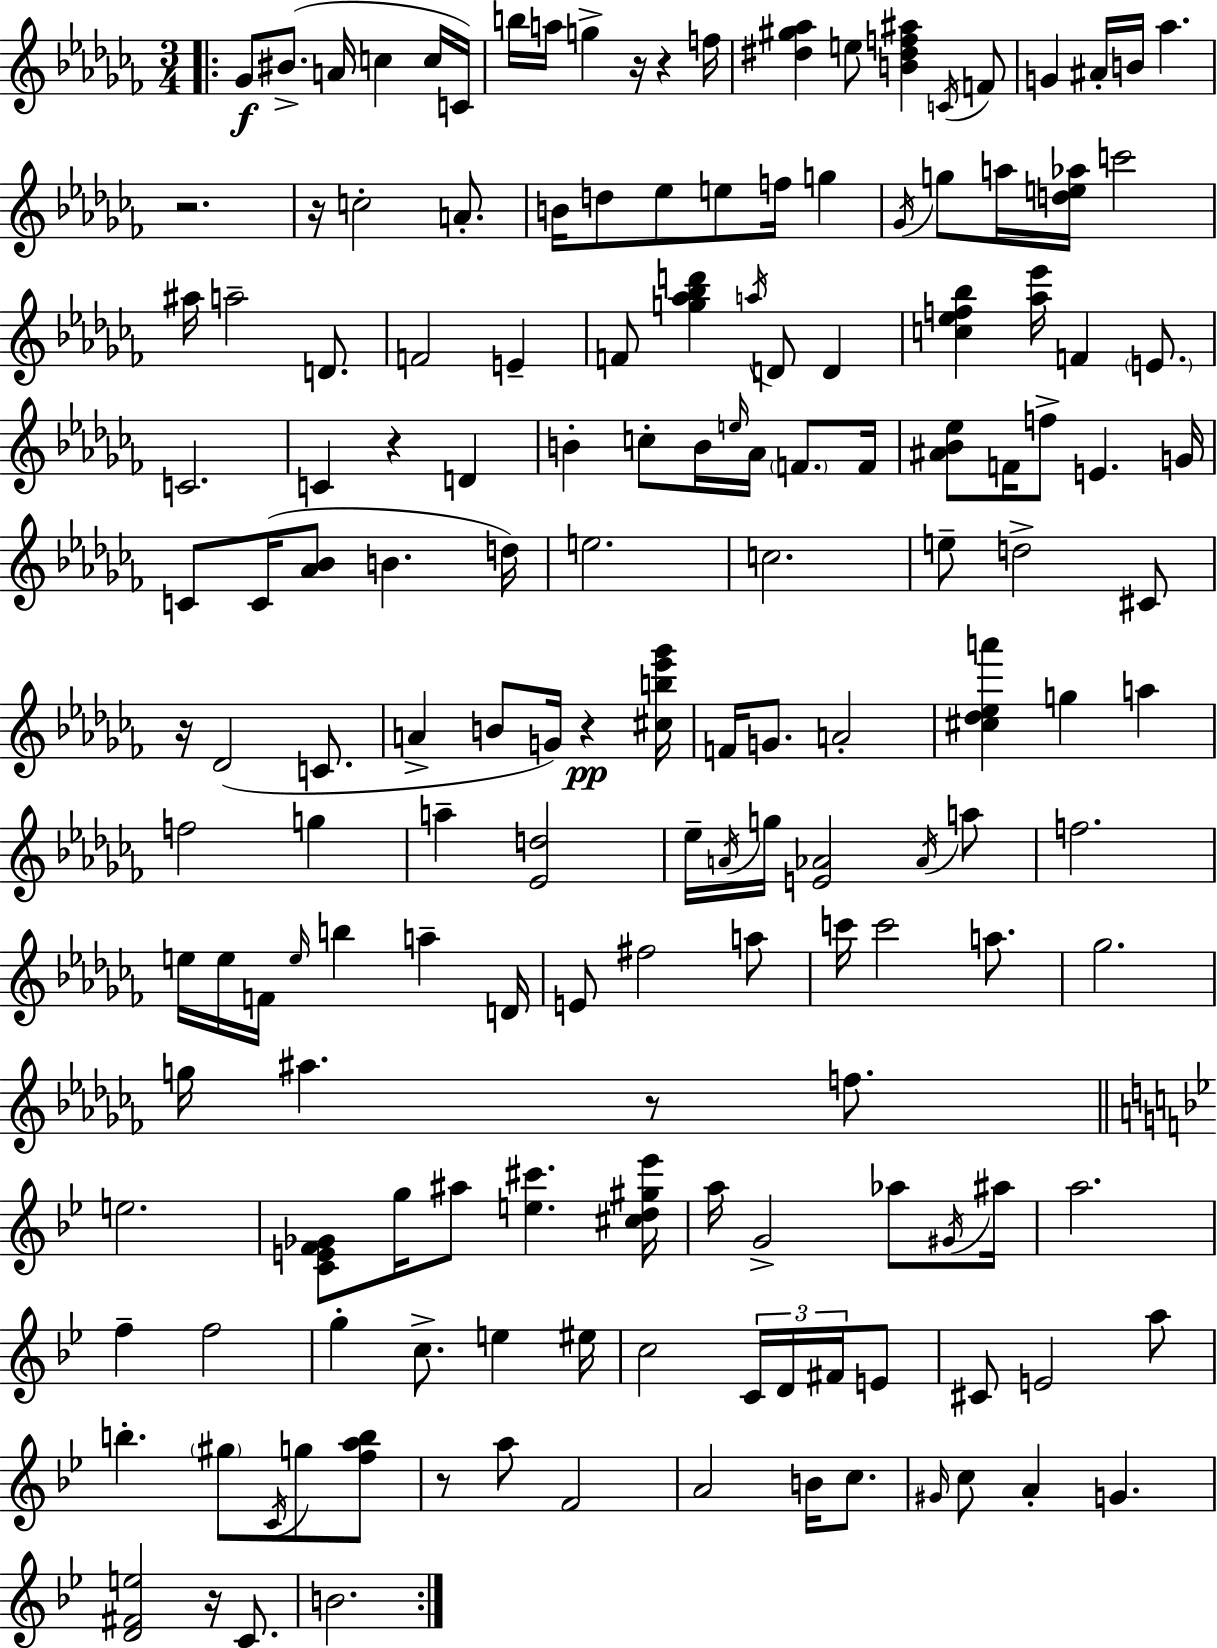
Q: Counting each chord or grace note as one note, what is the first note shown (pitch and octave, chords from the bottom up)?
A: Gb4